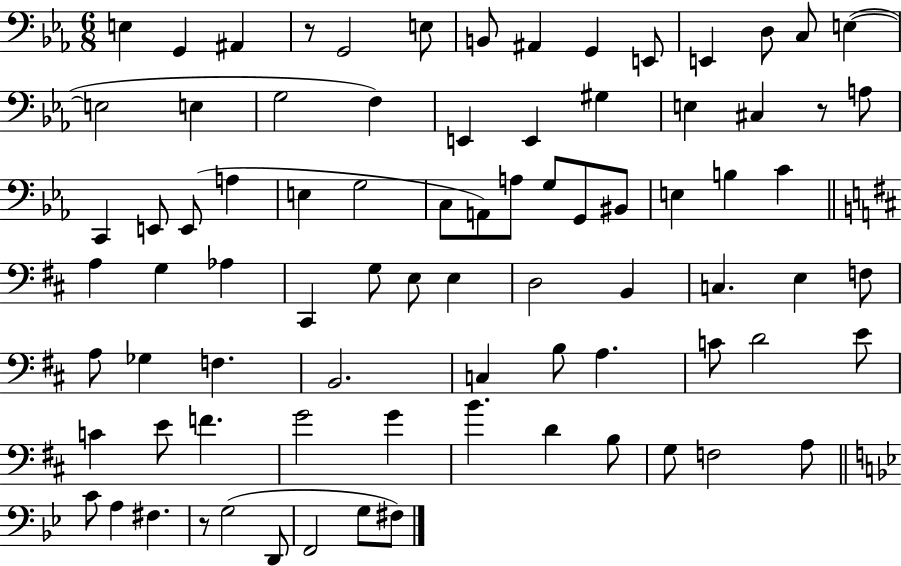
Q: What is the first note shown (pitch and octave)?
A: E3